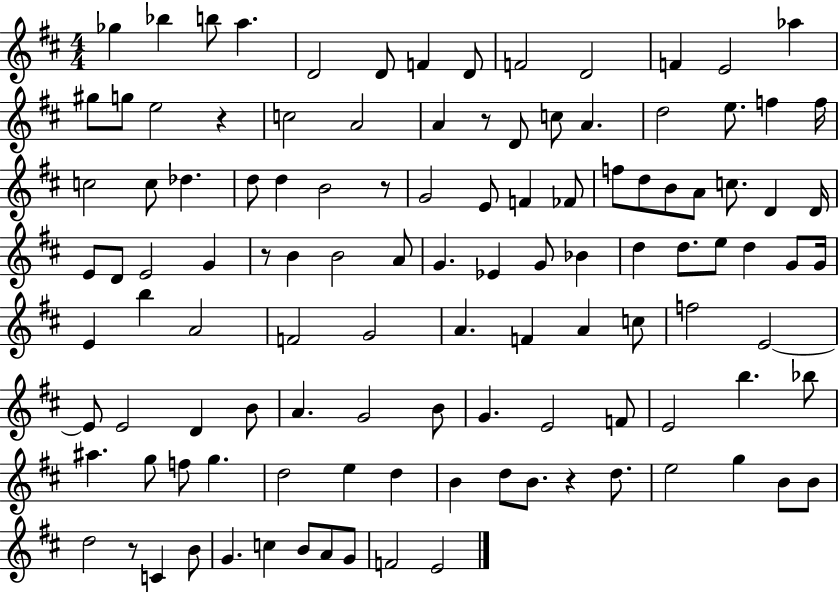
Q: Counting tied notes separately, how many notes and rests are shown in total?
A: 115